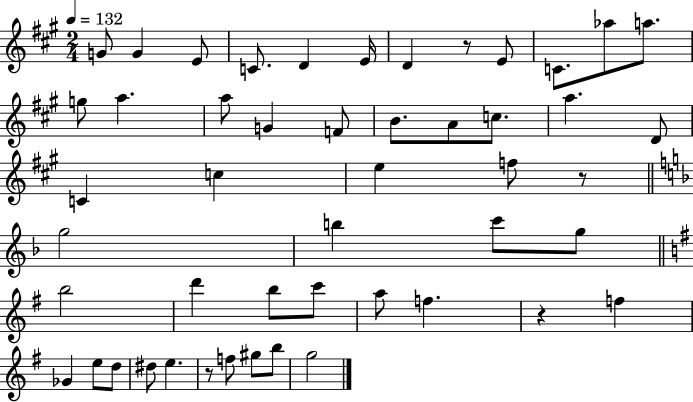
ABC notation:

X:1
T:
M:2/4
L:1/8
Q:1/4=132
K:A
=G =G2 E | =C3/2 D2 E/2 | D2 z E | =C3/2 _a =a3/2 |
=g a3 | a =G2 =F | B3/2 A =c3/2 | a3 D |
=C2 =c2 | e2 =f z ||
K:F
g4 | =b2 c' g ||
K:G
b4 | d'2 b c' | a =f3 | z2 =f2 |
_G2 e d | ^d e3 | z =f ^g b | g4 |]